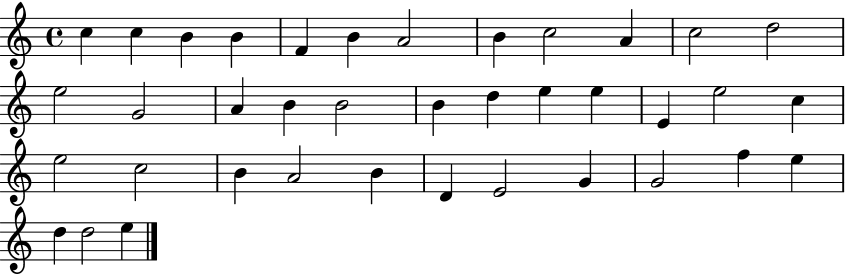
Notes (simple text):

C5/q C5/q B4/q B4/q F4/q B4/q A4/h B4/q C5/h A4/q C5/h D5/h E5/h G4/h A4/q B4/q B4/h B4/q D5/q E5/q E5/q E4/q E5/h C5/q E5/h C5/h B4/q A4/h B4/q D4/q E4/h G4/q G4/h F5/q E5/q D5/q D5/h E5/q